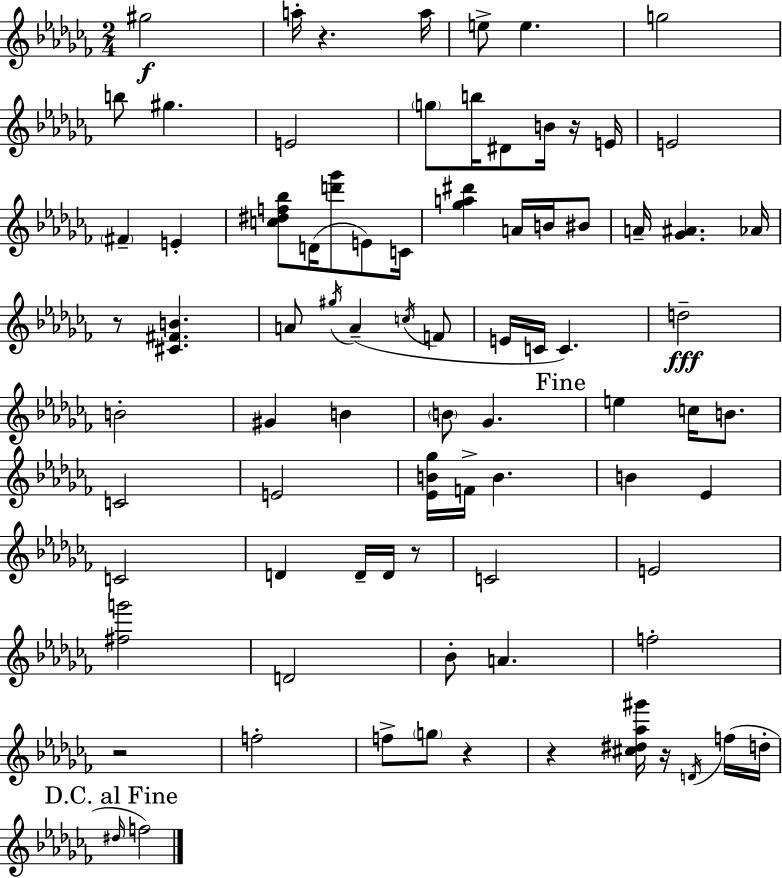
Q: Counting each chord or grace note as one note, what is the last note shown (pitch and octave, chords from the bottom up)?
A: F5